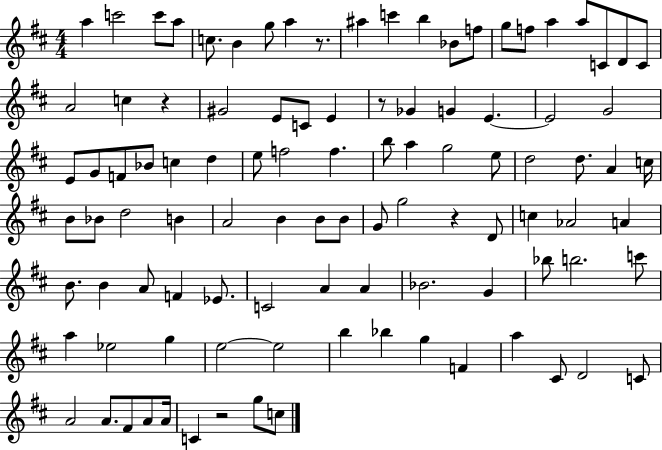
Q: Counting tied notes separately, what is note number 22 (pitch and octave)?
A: C5